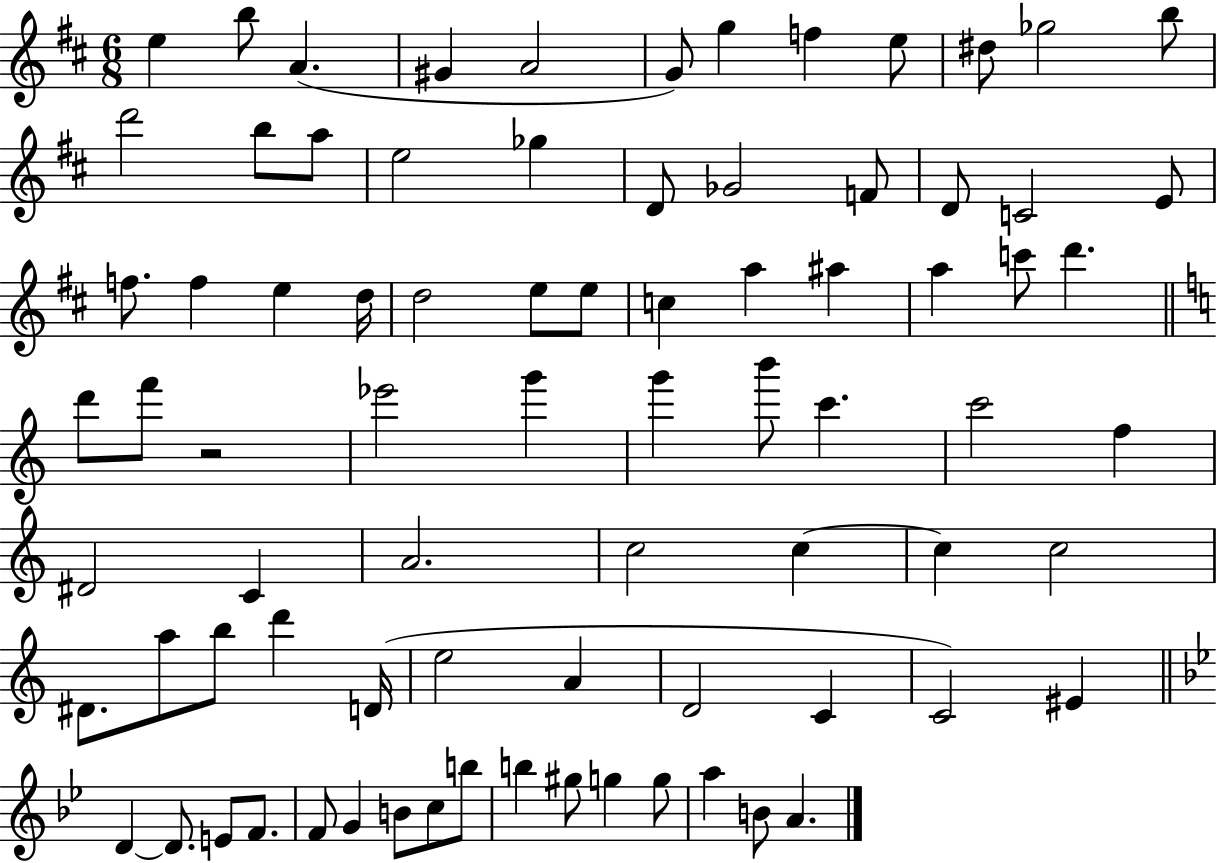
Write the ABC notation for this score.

X:1
T:
M:6/8
L:1/8
K:D
e2 b (A3 | ^G2 A4 | G) g2 =f2 e | ^d _g4 b |
d'4 b a | e4 _g2 | D _G4 =F | D =C4 E |
=f3/2 =f2 e2 d/2 | d4 e e | =c2 a2 ^a2 | a2 =c' d'3 ||
K:Am
d' f' z4 | _e'4 g'2 | g'2 b' c'3 | c'4 f2 |
^D4 C2 | A6 | c4 c2- | c2 c4 |
^D3/2 a b =d'2 (=D/2 | e4 A2 | D4 C2 | C4) ^E2 ||
K:Bb
D2- D3/2 =E F3/2 | F G2 =B c =b | =b2 ^g =g2 =g | a2 =B A3 |]